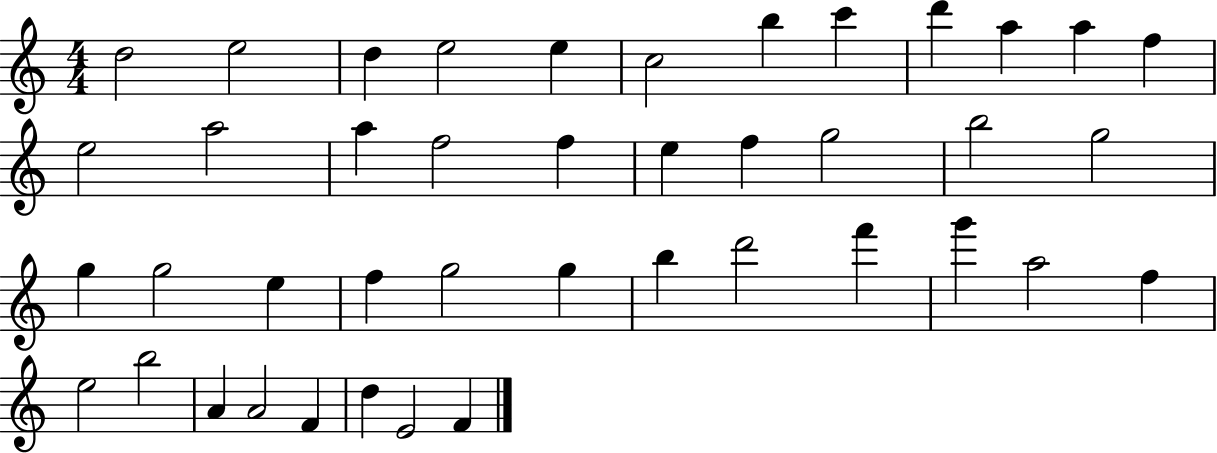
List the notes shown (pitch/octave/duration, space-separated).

D5/h E5/h D5/q E5/h E5/q C5/h B5/q C6/q D6/q A5/q A5/q F5/q E5/h A5/h A5/q F5/h F5/q E5/q F5/q G5/h B5/h G5/h G5/q G5/h E5/q F5/q G5/h G5/q B5/q D6/h F6/q G6/q A5/h F5/q E5/h B5/h A4/q A4/h F4/q D5/q E4/h F4/q